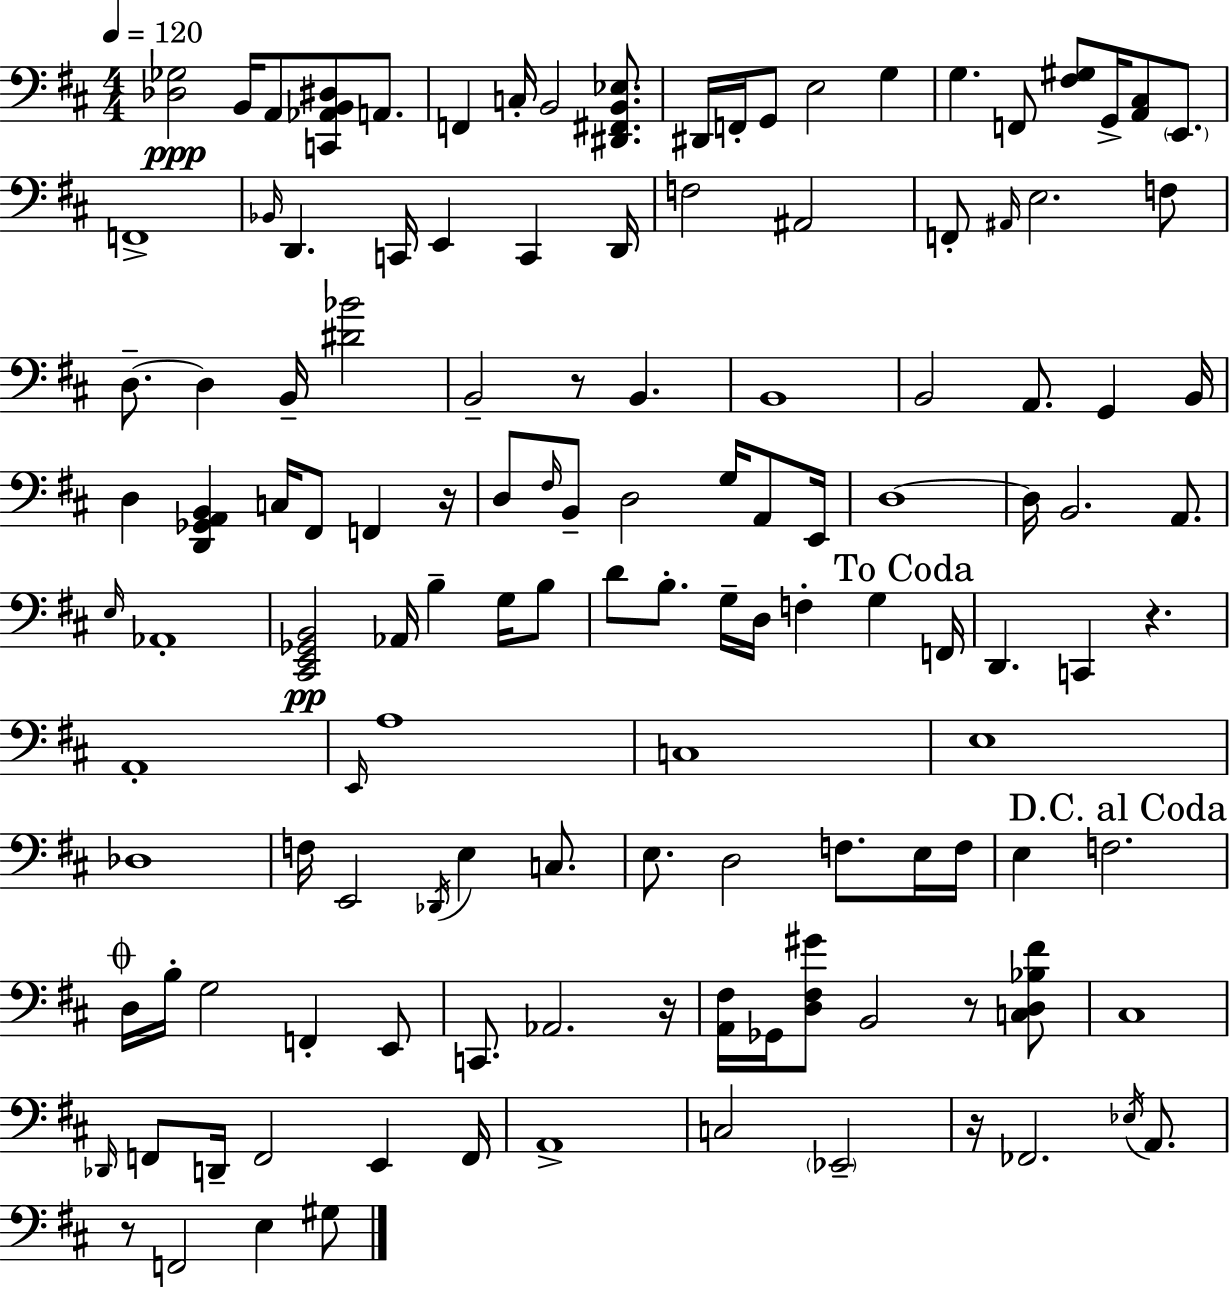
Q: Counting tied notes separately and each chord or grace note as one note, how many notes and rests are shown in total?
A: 129